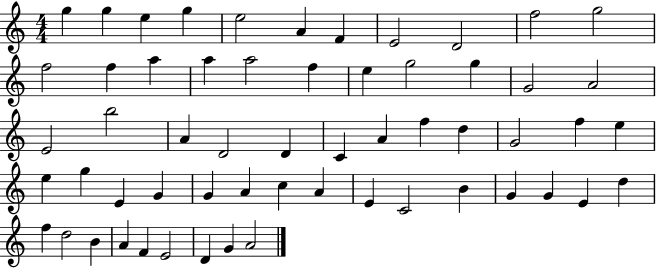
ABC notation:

X:1
T:
M:4/4
L:1/8
K:C
g2 g2 e2 g2 | e4 A2 F2 | E4 D4 | f4 g4 |
f4 f2 a2 | a2 a4 f2 | e2 g4 g2 | G4 A4 |
E4 b4 | A2 D4 D2 | C2 A2 f2 d2 | G4 f2 e2 |
e2 g2 E2 G2 | G2 A2 c2 A2 | E2 C4 B2 | G2 G2 E2 d2 |
f2 d4 B2 | A2 F2 E4 | D2 G2 A4 |]